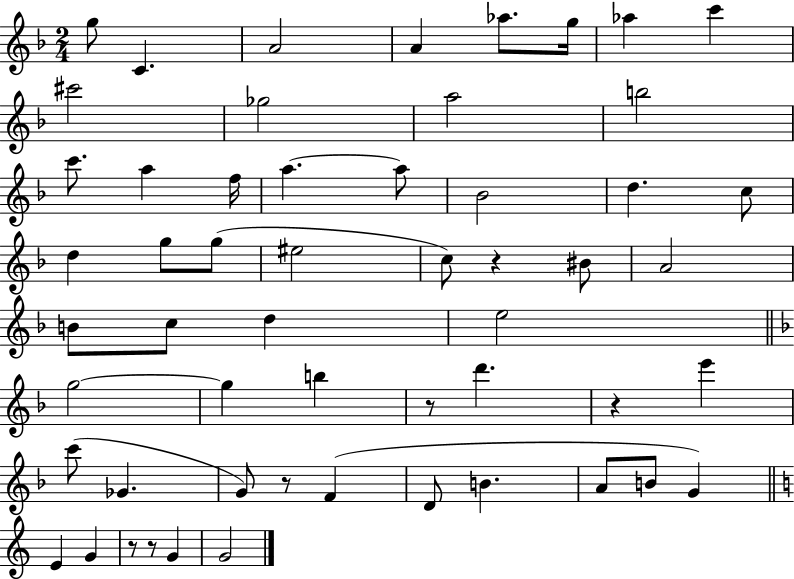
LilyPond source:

{
  \clef treble
  \numericTimeSignature
  \time 2/4
  \key f \major
  g''8 c'4. | a'2 | a'4 aes''8. g''16 | aes''4 c'''4 | \break cis'''2 | ges''2 | a''2 | b''2 | \break c'''8. a''4 f''16 | a''4.~ a''8 | bes'2 | d''4. c''8 | \break d''4 g''8 g''8( | eis''2 | c''8) r4 bis'8 | a'2 | \break b'8 c''8 d''4 | e''2 | \bar "||" \break \key f \major g''2~ | g''4 b''4 | r8 d'''4. | r4 e'''4 | \break c'''8( ges'4. | g'8) r8 f'4( | d'8 b'4. | a'8 b'8 g'4) | \break \bar "||" \break \key a \minor e'4 g'4 | r8 r8 g'4 | g'2 | \bar "|."
}